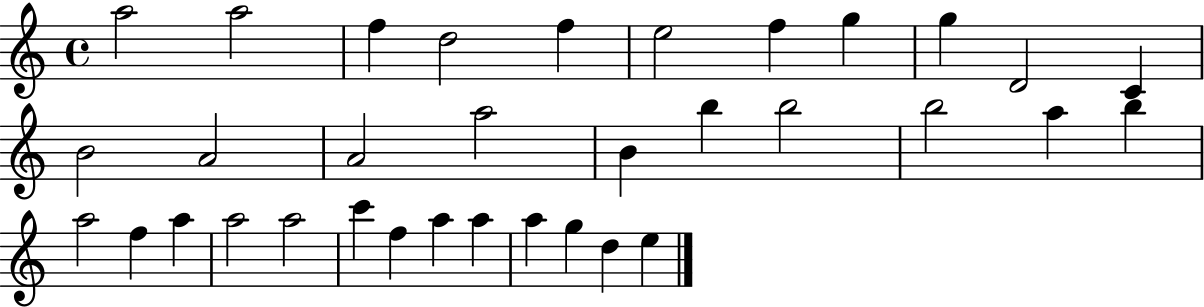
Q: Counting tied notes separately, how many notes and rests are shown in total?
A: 34